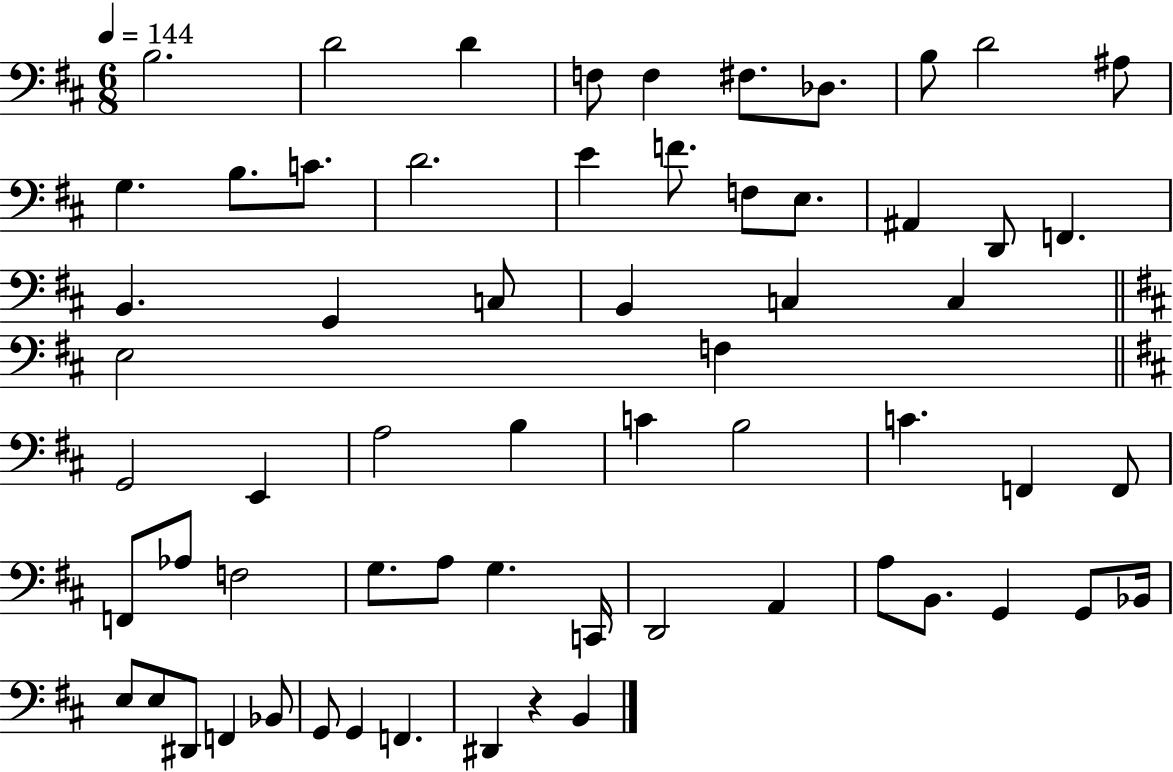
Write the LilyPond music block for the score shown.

{
  \clef bass
  \numericTimeSignature
  \time 6/8
  \key d \major
  \tempo 4 = 144
  b2. | d'2 d'4 | f8 f4 fis8. des8. | b8 d'2 ais8 | \break g4. b8. c'8. | d'2. | e'4 f'8. f8 e8. | ais,4 d,8 f,4. | \break b,4. g,4 c8 | b,4 c4 c4 | \bar "||" \break \key d \major e2 f4 | \bar "||" \break \key d \major g,2 e,4 | a2 b4 | c'4 b2 | c'4. f,4 f,8 | \break f,8 aes8 f2 | g8. a8 g4. c,16 | d,2 a,4 | a8 b,8. g,4 g,8 bes,16 | \break e8 e8 dis,8 f,4 bes,8 | g,8 g,4 f,4. | dis,4 r4 b,4 | \bar "|."
}